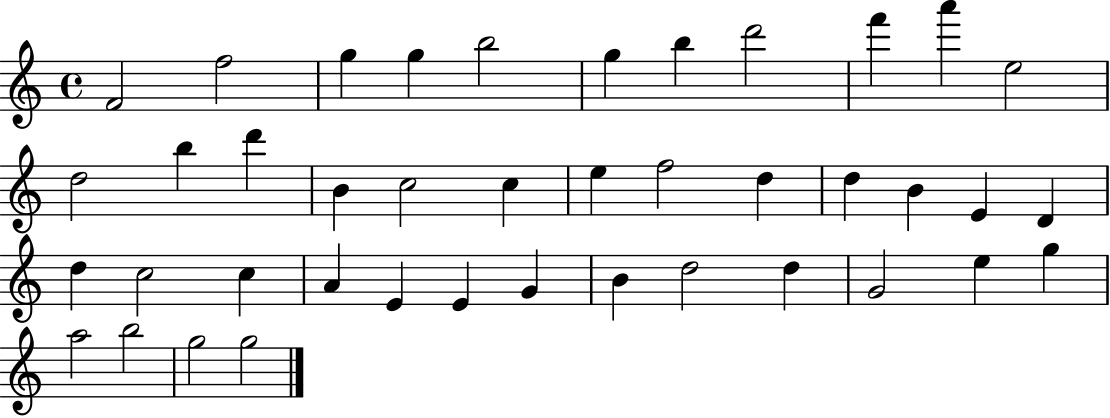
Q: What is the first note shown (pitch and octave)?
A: F4